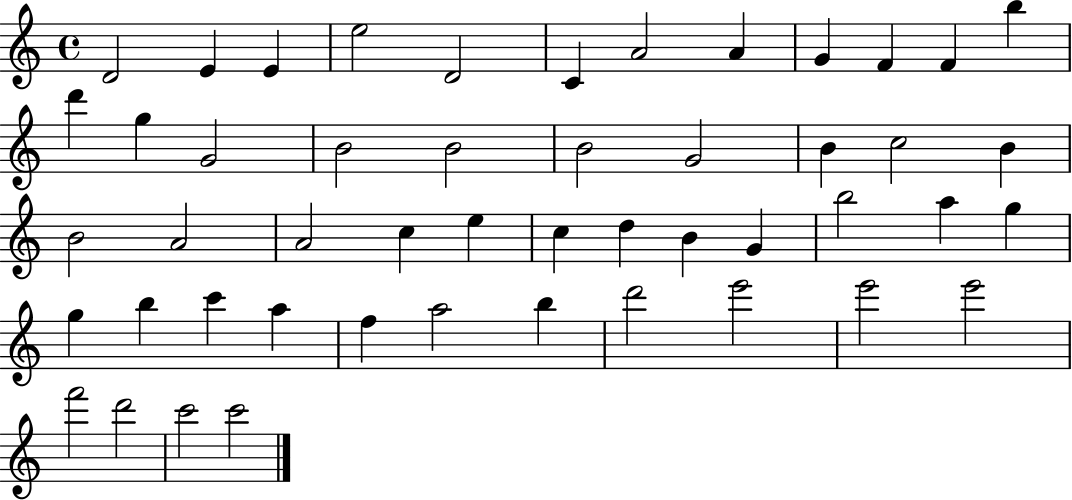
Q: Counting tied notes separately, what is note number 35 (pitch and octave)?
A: G5